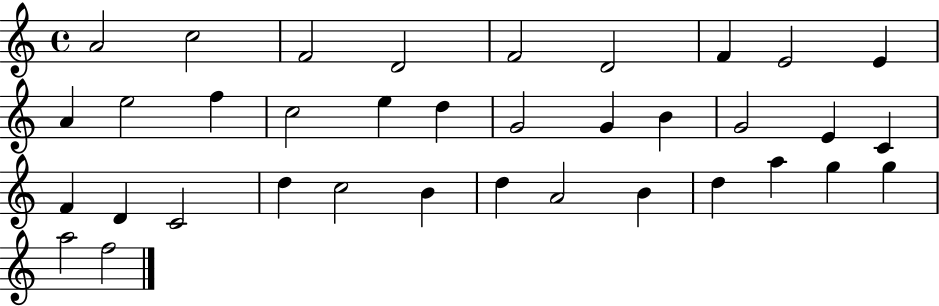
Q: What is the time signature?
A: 4/4